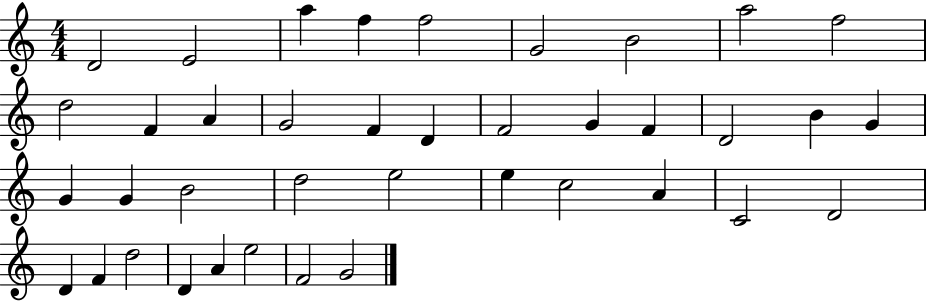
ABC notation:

X:1
T:
M:4/4
L:1/8
K:C
D4 E4 | a2 f2 f4 | G4 B4 | a4 f4 |
d4 F2 A2 | G4 F2 D2 | F4 G2 F2 | D4 B2 G2 |
G2 G2 B4 | d4 e4 | e2 c4 A2 | C4 D4 |
D2 F2 d4 | D2 A2 e4 | F4 G4 |]